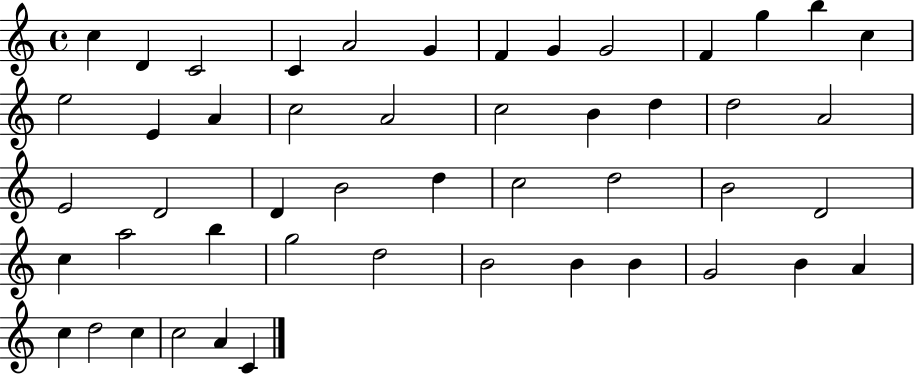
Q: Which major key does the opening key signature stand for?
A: C major